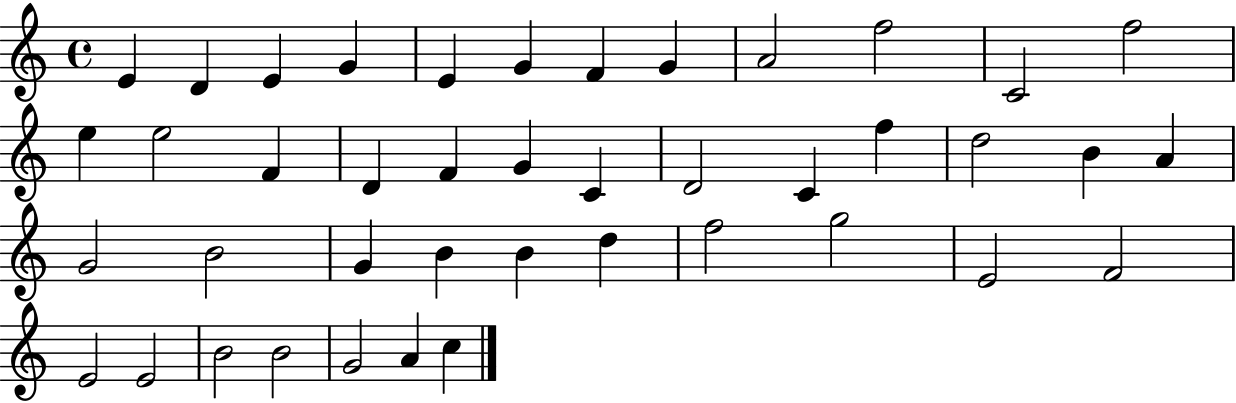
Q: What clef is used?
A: treble